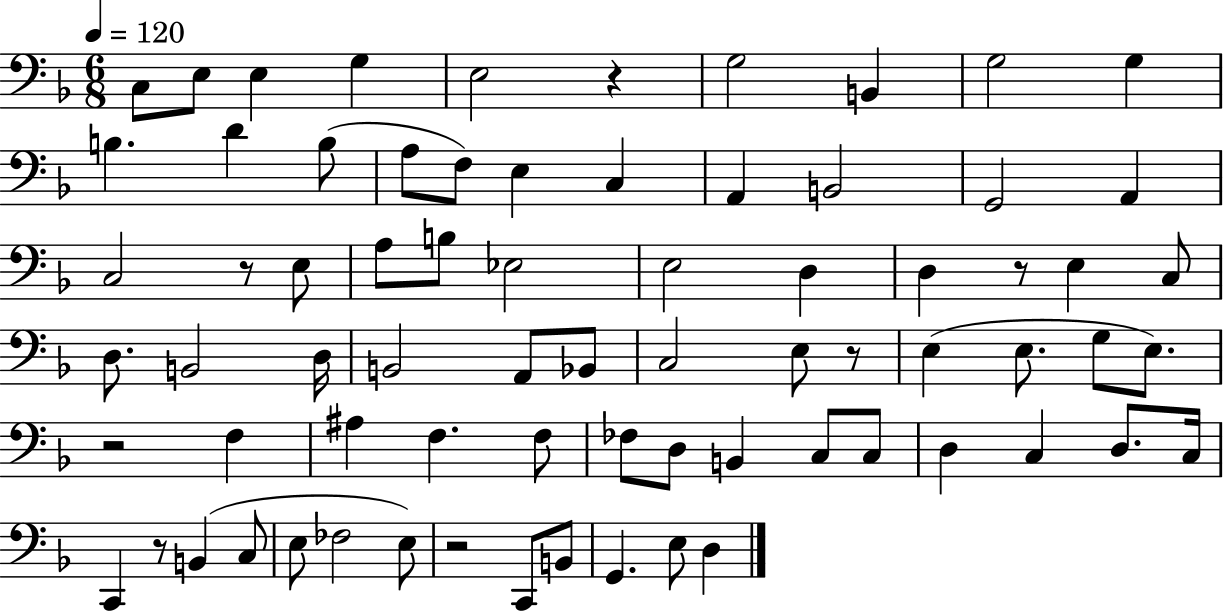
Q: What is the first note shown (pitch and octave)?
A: C3